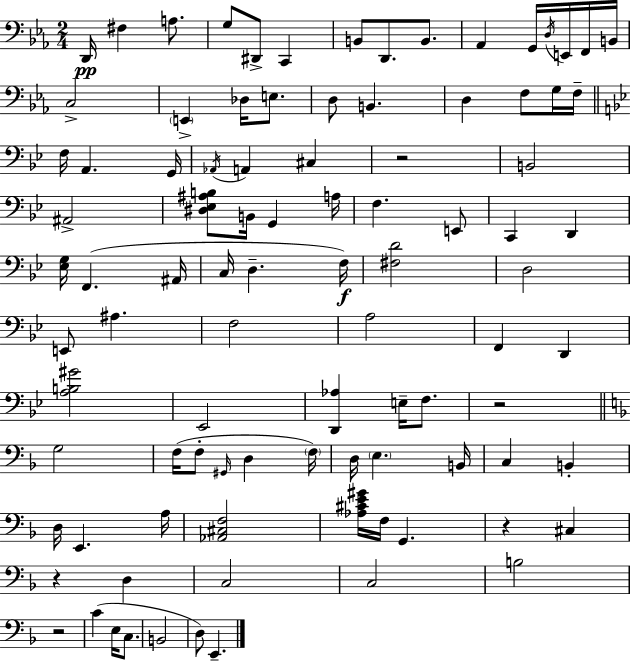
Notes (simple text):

D2/s F#3/q A3/e. G3/e D#2/e C2/q B2/e D2/e. B2/e. Ab2/q G2/s {D3/s} E2/s F2/s B2/s C3/h E2/q Db3/s E3/e. D3/e B2/q. D3/q F3/e G3/s F3/s F3/s A2/q. G2/s {Ab2/s} A2/q C#3/q R/h B2/h A#2/h [D#3,Eb3,A#3,B3]/e B2/s G2/q A3/s F3/q. E2/e C2/q D2/q [Eb3,G3]/s F2/q. A#2/s C3/s D3/q. F3/s [F#3,D4]/h D3/h E2/e A#3/q. F3/h A3/h F2/q D2/q [A3,B3,G#4]/h Eb2/h [D2,Ab3]/q E3/s F3/e. R/h G3/h F3/s F3/e {G#2/s} D3/q F3/s D3/s E3/q. B2/s C3/q B2/q D3/s E2/q. A3/s [Ab2,C#3,F3]/h [Ab3,C#4,E4,G#4]/s F3/s G2/q. R/q C#3/q R/q D3/q C3/h C3/h B3/h R/h C4/q E3/s C3/e. B2/h D3/e E2/q.